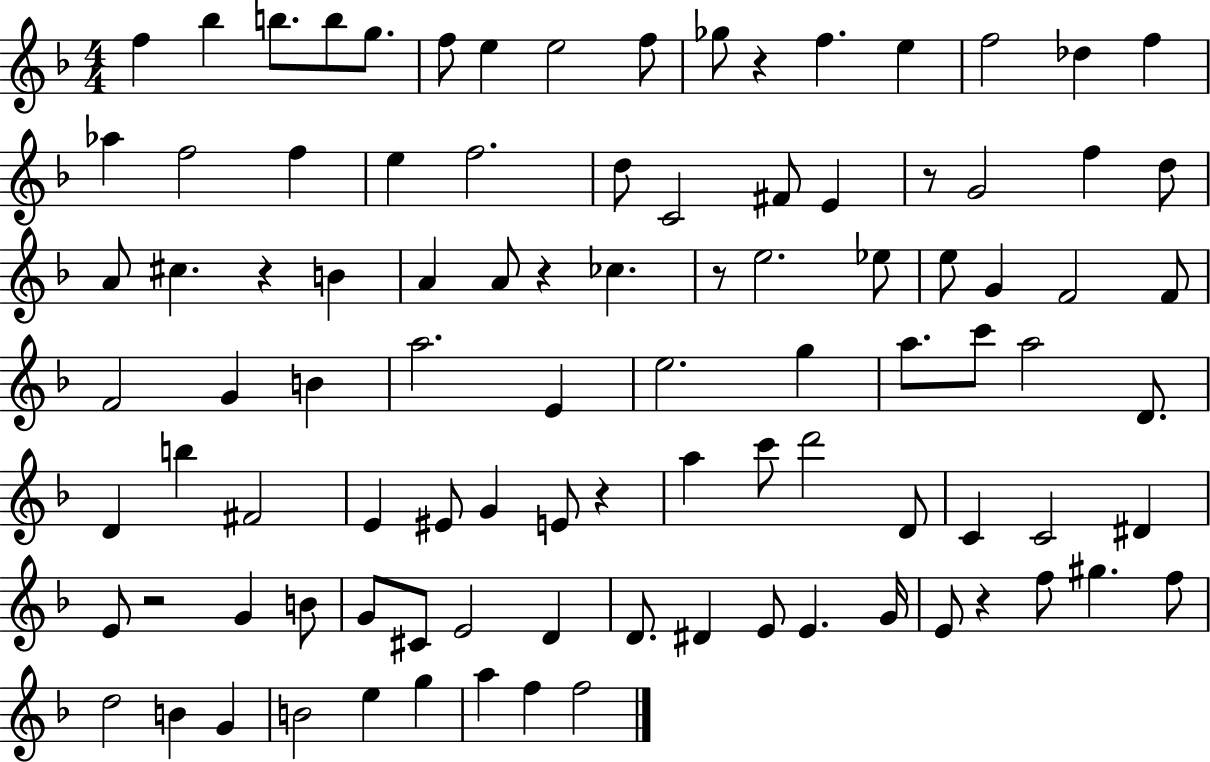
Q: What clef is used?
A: treble